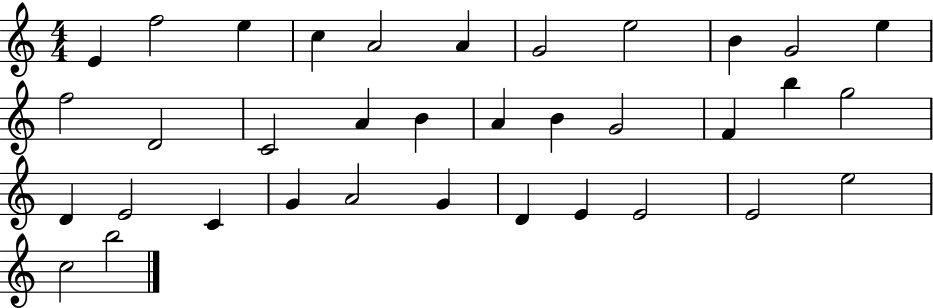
X:1
T:
M:4/4
L:1/8
K:C
E2 f4 e2 | c2 A4 A2 | G4 e4 | B2 G4 e2 |
f4 D4 | C4 A2 B2 | A2 B2 G4 | F2 b2 g4 |
D2 E4 C2 | G2 A4 G2 | D2 E2 E4 | E4 e4 |
c4 b4 |]